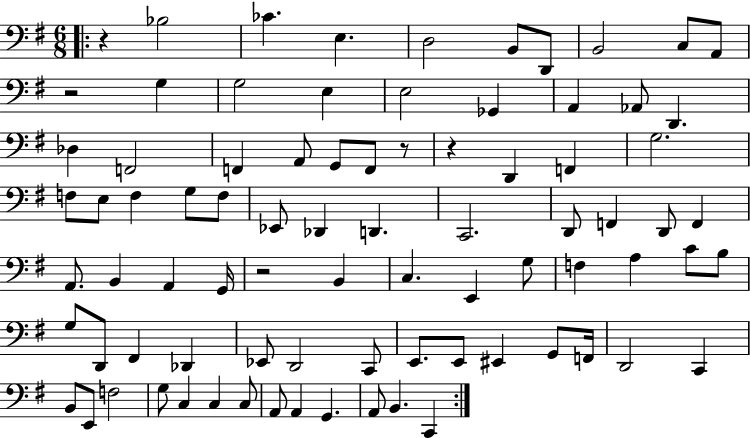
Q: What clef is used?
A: bass